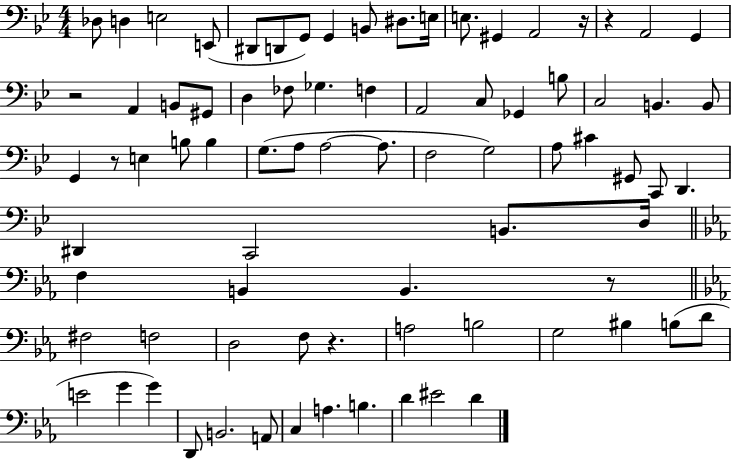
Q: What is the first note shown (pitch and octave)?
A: Db3